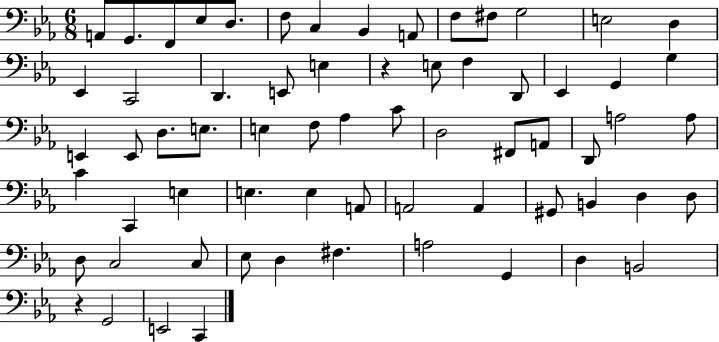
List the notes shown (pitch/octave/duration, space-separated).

A2/e G2/e. F2/e Eb3/e D3/e. F3/e C3/q Bb2/q A2/e F3/e F#3/e G3/h E3/h D3/q Eb2/q C2/h D2/q. E2/e E3/q R/q E3/e F3/q D2/e Eb2/q G2/q G3/q E2/q E2/e D3/e. E3/e. E3/q F3/e Ab3/q C4/e D3/h F#2/e A2/e D2/e A3/h A3/e C4/q C2/q E3/q E3/q. E3/q A2/e A2/h A2/q G#2/e B2/q D3/q D3/e D3/e C3/h C3/e Eb3/e D3/q F#3/q. A3/h G2/q D3/q B2/h R/q G2/h E2/h C2/q